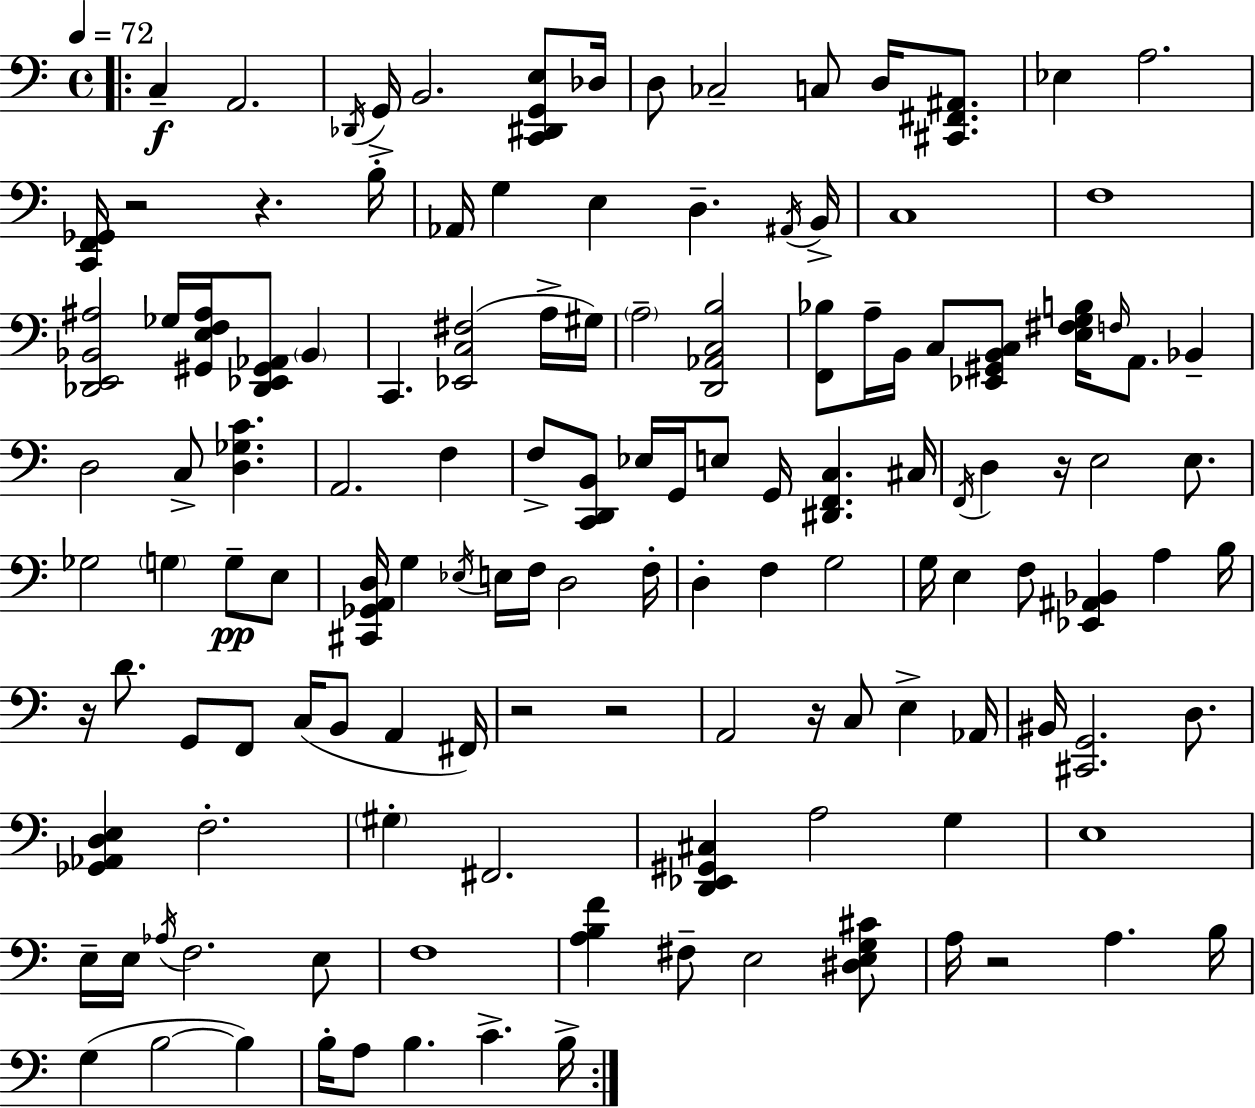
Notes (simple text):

C3/q A2/h. {Db2/s} G2/s B2/h. [C2,D#2,G2,E3]/e Db3/s D3/e Cb3/h C3/e D3/s [C#2,F#2,A#2]/e. Eb3/q A3/h. [C2,F2,Gb2]/s R/h R/q. B3/s Ab2/s G3/q E3/q D3/q. {A#2/s} B2/s C3/w F3/w [Db2,E2,Bb2,A#3]/h Gb3/s [G#2,E3,F3,A#3]/s [Db2,Eb2,G#2,Ab2]/e Bb2/q C2/q. [Eb2,C3,F#3]/h A3/s G#3/s A3/h [D2,Ab2,C3,B3]/h [F2,Bb3]/e A3/s B2/s C3/e [Eb2,G#2,B2,C3]/e [E3,F#3,G3,B3]/s {F3/s} A2/e. Bb2/q D3/h C3/e [D3,Gb3,C4]/q. A2/h. F3/q F3/e [C2,D2,B2]/e Eb3/s G2/s E3/e G2/s [D#2,F2,C3]/q. C#3/s {F2/s} D3/q R/s E3/h E3/e. Gb3/h G3/q G3/e E3/e [C#2,Gb2,A2,D3]/s G3/q {Eb3/s} E3/s F3/s D3/h F3/s D3/q F3/q G3/h G3/s E3/q F3/e [Eb2,A#2,Bb2]/q A3/q B3/s R/s D4/e. G2/e F2/e C3/s B2/e A2/q F#2/s R/h R/h A2/h R/s C3/e E3/q Ab2/s B#2/s [C#2,G2]/h. D3/e. [Gb2,Ab2,D3,E3]/q F3/h. G#3/q F#2/h. [D2,Eb2,G#2,C#3]/q A3/h G3/q E3/w E3/s E3/s {Ab3/s} F3/h. E3/e F3/w [A3,B3,F4]/q F#3/e E3/h [D#3,E3,G3,C#4]/e A3/s R/h A3/q. B3/s G3/q B3/h B3/q B3/s A3/e B3/q. C4/q. B3/s